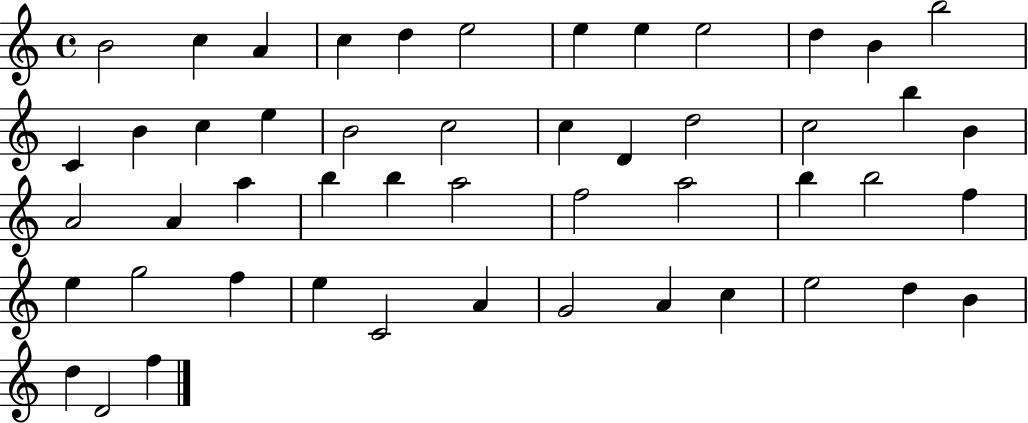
B4/h C5/q A4/q C5/q D5/q E5/h E5/q E5/q E5/h D5/q B4/q B5/h C4/q B4/q C5/q E5/q B4/h C5/h C5/q D4/q D5/h C5/h B5/q B4/q A4/h A4/q A5/q B5/q B5/q A5/h F5/h A5/h B5/q B5/h F5/q E5/q G5/h F5/q E5/q C4/h A4/q G4/h A4/q C5/q E5/h D5/q B4/q D5/q D4/h F5/q